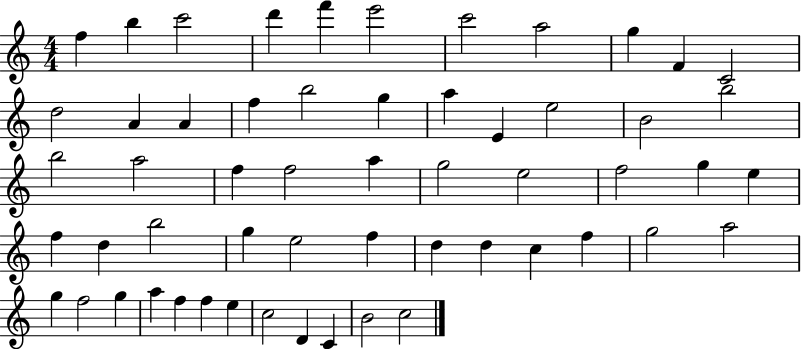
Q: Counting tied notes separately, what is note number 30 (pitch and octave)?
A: F5